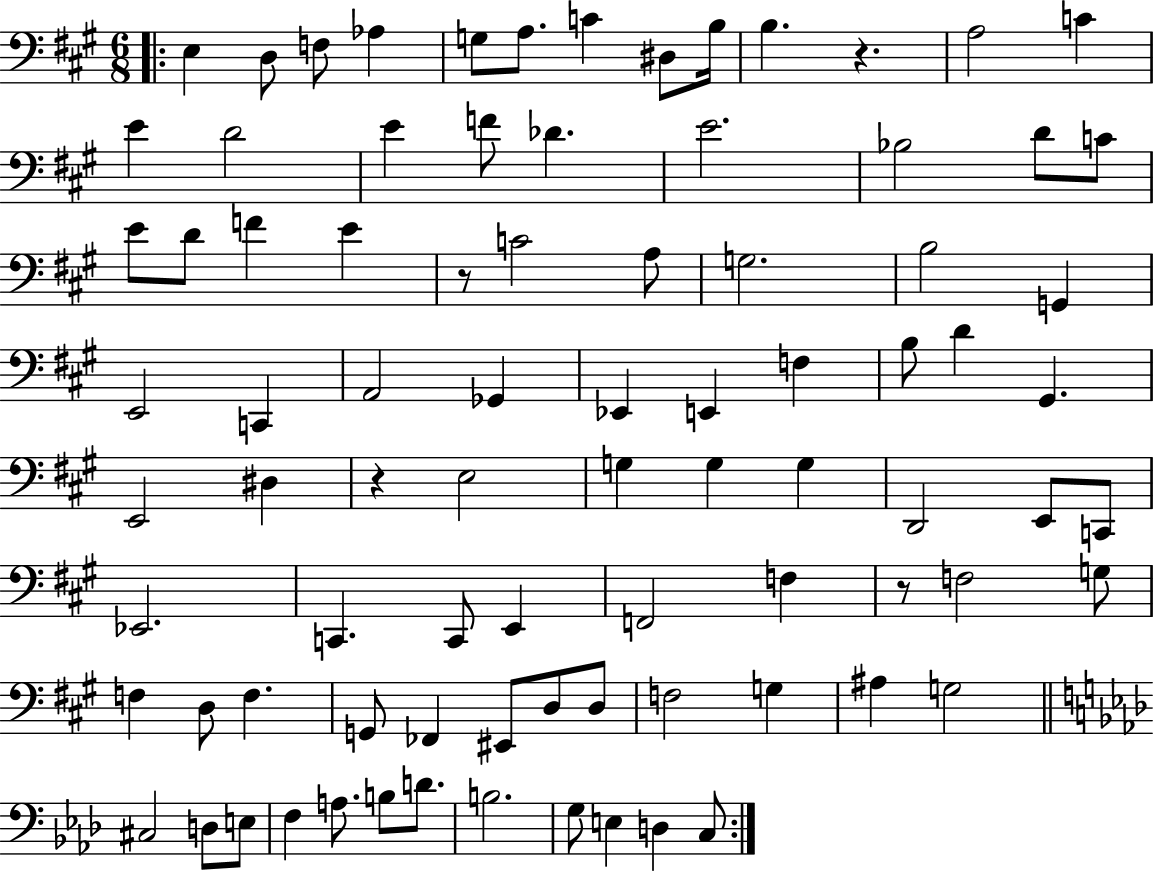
X:1
T:
M:6/8
L:1/8
K:A clef=bass
|: E,2 D, =F, _A,2 | =G, A,3/2 =C2 ^D, B,/2 | B,3 z3 | A,4 =C2 |
E2 D4 | E2 =F _D3 | E6 | _B,4 D =C |
E D =F2 E2 | z =C4 A, | =G,6 | B,4 =G,,2 |
E,,4 =C,,2 | A,,4 _G,,2 | _E,,2 =E,,2 =F,2 | B, D2 G,,3 |
E,,4 ^D,2 | z2 E,4 | =G,2 =G,2 =G,2 | D,,4 E,, =C,, |
_E,,6 | =C,,3 =C,, E,,2 | =F,,4 =F,2 | z =F,4 =G, |
=F,2 D, =F,3 | =G,, _F,,2 ^E,, D, D, | =F,4 =G,2 | ^A,2 =G,4 ||
K:Fm clef=bass
^C,4 =D, =E, | F,2 =A,3/2 =B, =D3/2 | =B,6 | G, =E,2 =D,2 C, :|